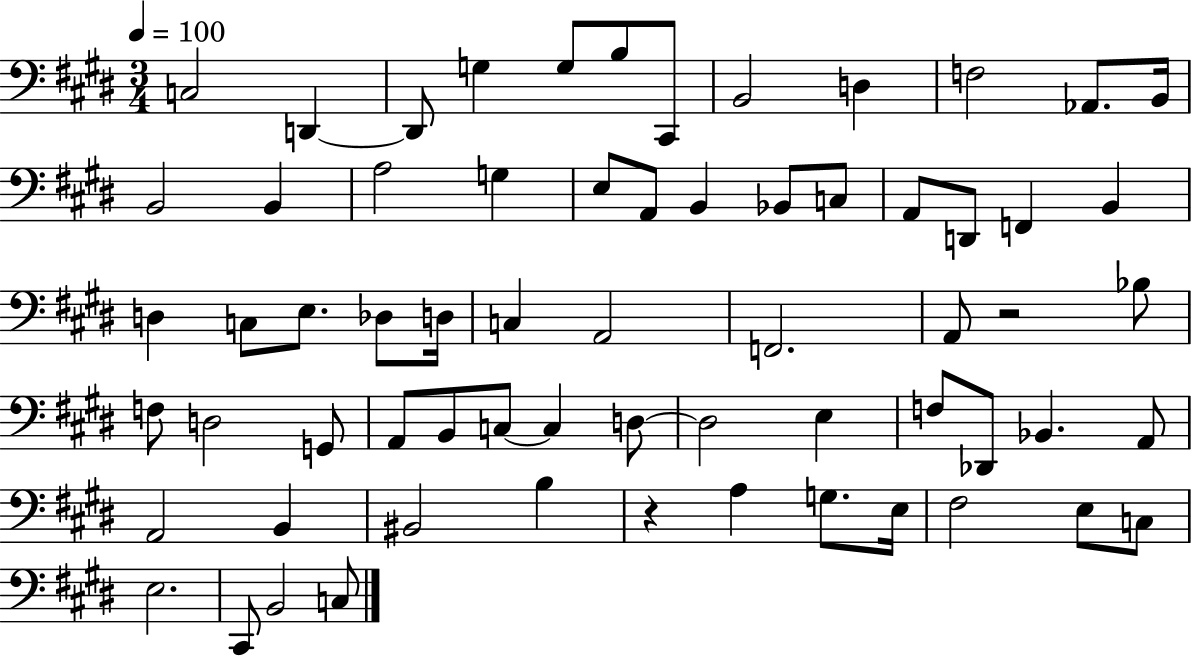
X:1
T:
M:3/4
L:1/8
Q:1/4=100
K:E clef=bass
=C,4 =D,,2- | =D,, =G,2 =G, B, C,, | B,,4 =D,2 | =F,4 _A,,3/2 B,,/2 |
B,,4 B,,2 | A,4 =G,2 | E, A,, B,,2 _B,, =C, | A,, =D,, =F,,2 B,,2 |
=D,2 =C, E,3/2 _D, =D,/2 | =C,2 A,,4 | =F,,6 | A,, z4 _B, |
=F, =D,4 =G,, | A,, B,, =C,- =C,2 =D,- | =D,4 E,2 | =F, _D,, _B,,3 A,, |
A,,4 B,,2 | ^B,,4 =B,2 | z2 A,2 =G,3/2 E,/2 | F,4 E, =C, |
E,6 | C,, B,,4 =C, |]